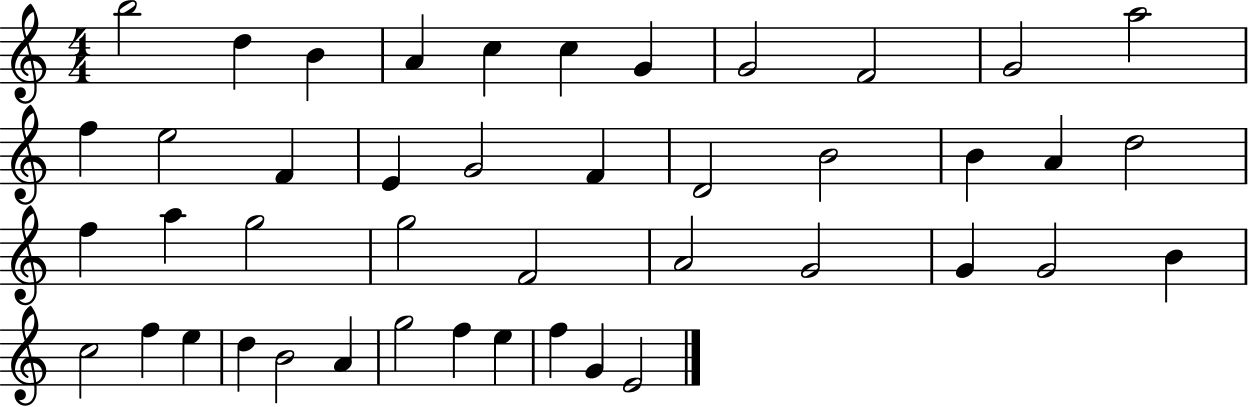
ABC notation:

X:1
T:
M:4/4
L:1/8
K:C
b4 d2 B2 | A2 c2 c2 G2 | G4 F4 | G4 a4 |
f2 e4 F2 | E2 G4 F2 | D4 B4 | B2 A2 d4 |
f2 a2 g4 | g4 F4 | A4 G4 | G2 G4 B2 |
c4 f2 e2 | d2 B4 A2 | g4 f2 e2 | f2 G2 E4 |]